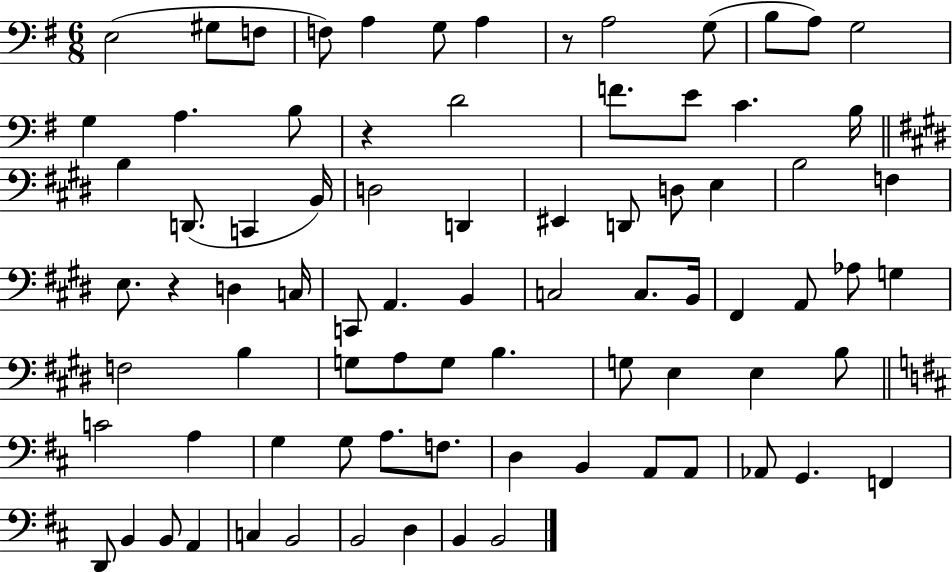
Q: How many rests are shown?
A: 3